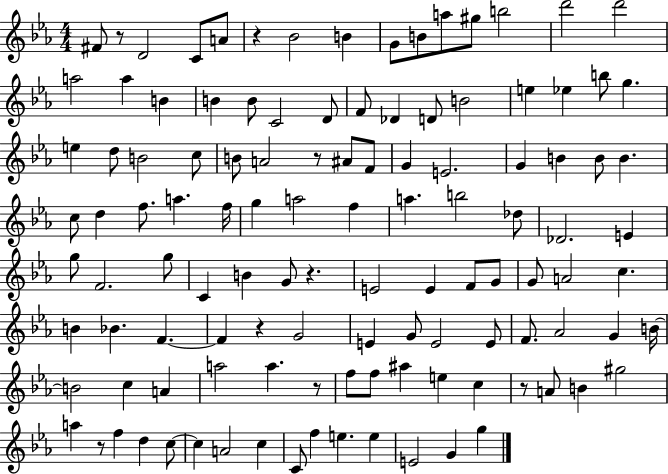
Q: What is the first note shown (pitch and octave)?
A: F#4